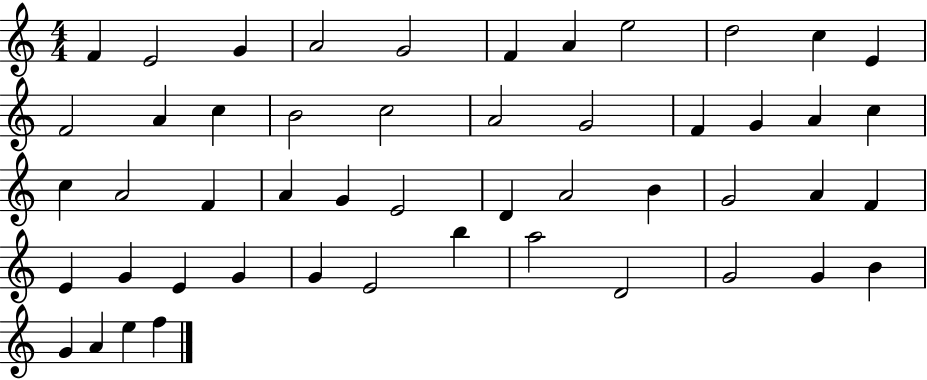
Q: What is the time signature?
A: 4/4